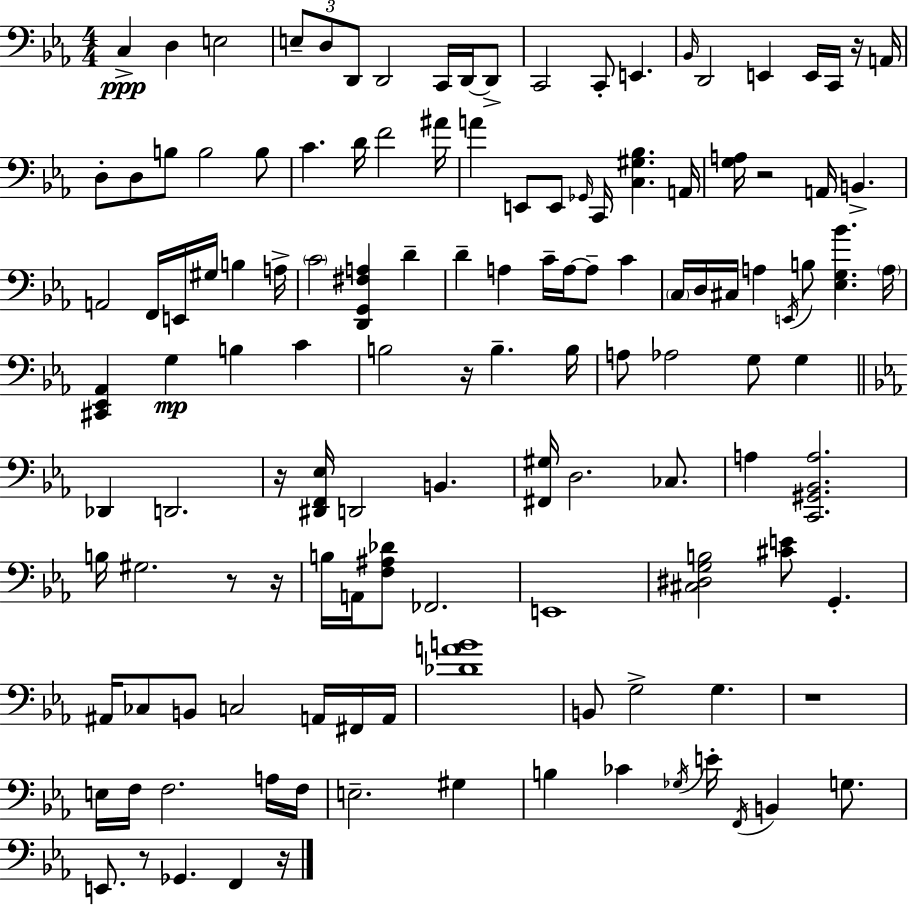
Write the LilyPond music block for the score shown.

{
  \clef bass
  \numericTimeSignature
  \time 4/4
  \key ees \major
  c4->\ppp d4 e2 | \tuplet 3/2 { e8-- d8 d,8 } d,2 c,16 d,16~ d,8-> | c,2 c,8-. e,4. | \grace { bes,16 } d,2 e,4 e,16 c,16 r16 a,16 | \break d8-. d8 b8 b2 b8 | c'4. d'16 f'2 ais'16 | a'4 e,8 e,8 \grace { ges,16 } c,16 <c gis bes>4. a,16 | <g a>16 r2 a,16 b,4.-> | \break a,2 f,16 e,16 gis16 b4 a16-> | \parenthesize c'2 <d, g, fis a>4 d'4-- | d'4-- a4 c'16-- a16~ a8-- c'4 | \parenthesize c16 d16 cis16 a4 \acciaccatura { e,16 } b8 <ees g bes'>4. \parenthesize a16 | \break <cis, ees, aes,>4 g4\mp b4 c'4 | b2 r16 b4.-- b16 | a8 aes2 g8 g4 | \bar "||" \break \key ees \major des,4 d,2. | r16 <dis, f, ees>16 d,2 b,4. | <fis, gis>16 d2. ces8. | a4 <c, gis, bes, a>2. | \break b16 gis2. r8 r16 | b16 a,16 <f ais des'>8 fes,2. | e,1 | <cis dis g b>2 <cis' e'>8 g,4.-. | \break ais,16 ces8 b,8 c2 a,16 fis,16 a,16 | <des' a' b'>1 | b,8 g2-> g4. | r1 | \break e16 f16 f2. a16 f16 | e2.-- gis4 | b4 ces'4 \acciaccatura { ges16 } e'16-. \acciaccatura { f,16 } b,4 g8. | e,8. r8 ges,4. f,4 r16 | \break \bar "|."
}